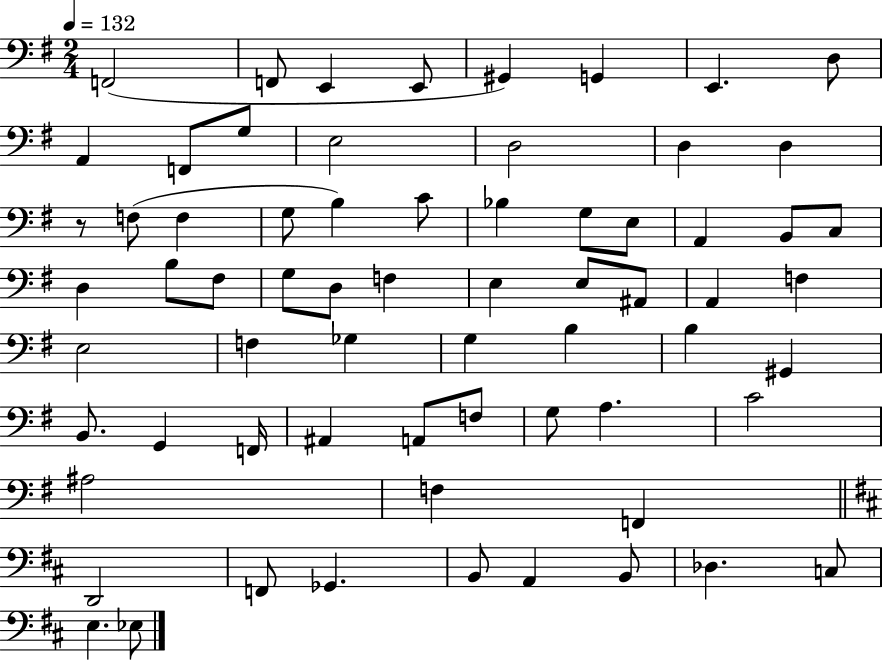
F2/h F2/e E2/q E2/e G#2/q G2/q E2/q. D3/e A2/q F2/e G3/e E3/h D3/h D3/q D3/q R/e F3/e F3/q G3/e B3/q C4/e Bb3/q G3/e E3/e A2/q B2/e C3/e D3/q B3/e F#3/e G3/e D3/e F3/q E3/q E3/e A#2/e A2/q F3/q E3/h F3/q Gb3/q G3/q B3/q B3/q G#2/q B2/e. G2/q F2/s A#2/q A2/e F3/e G3/e A3/q. C4/h A#3/h F3/q F2/q D2/h F2/e Gb2/q. B2/e A2/q B2/e Db3/q. C3/e E3/q. Eb3/e